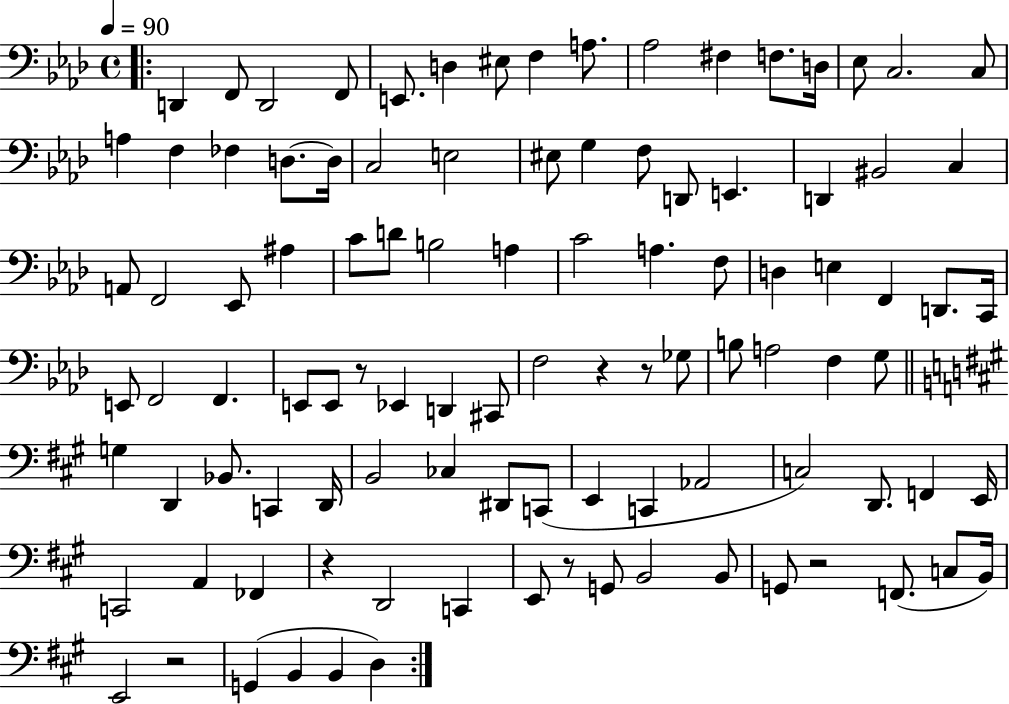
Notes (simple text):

D2/q F2/e D2/h F2/e E2/e. D3/q E#3/e F3/q A3/e. Ab3/h F#3/q F3/e. D3/s Eb3/e C3/h. C3/e A3/q F3/q Fb3/q D3/e. D3/s C3/h E3/h E#3/e G3/q F3/e D2/e E2/q. D2/q B#2/h C3/q A2/e F2/h Eb2/e A#3/q C4/e D4/e B3/h A3/q C4/h A3/q. F3/e D3/q E3/q F2/q D2/e. C2/s E2/e F2/h F2/q. E2/e E2/e R/e Eb2/q D2/q C#2/e F3/h R/q R/e Gb3/e B3/e A3/h F3/q G3/e G3/q D2/q Bb2/e. C2/q D2/s B2/h Cb3/q D#2/e C2/e E2/q C2/q Ab2/h C3/h D2/e. F2/q E2/s C2/h A2/q Fb2/q R/q D2/h C2/q E2/e R/e G2/e B2/h B2/e G2/e R/h F2/e. C3/e B2/s E2/h R/h G2/q B2/q B2/q D3/q